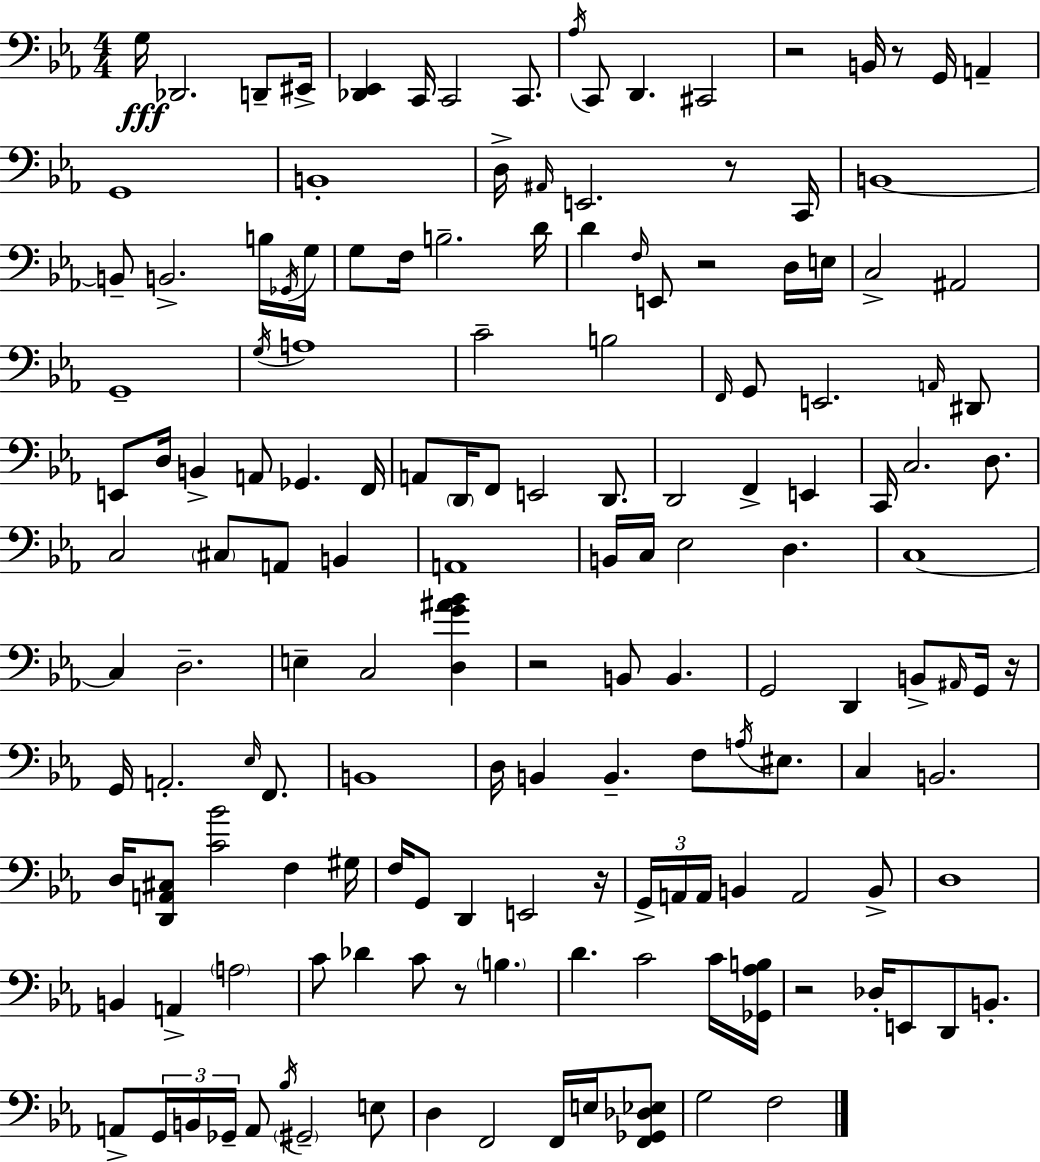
X:1
T:
M:4/4
L:1/8
K:Eb clef=bass
!fff!G,/2 _D,,6 !tenuto!=D,, !accent!^E,,/2 | [_D,,E,,]2 C,,/2 C,,4 C,,3/2 | {/A,/2} C,, D,,3 ^C,,4 | z4 =B,,/2 z G,,/2 !tenuto!=A,,2 |
G,,8 | .=B,,8 | !accent!D,/2 {^A,,/2} =E,,6 z C,,/2 | =B,,8- |
!tenuto!=B,, !accent!=B,,6 =B,/2 {/_G,,/2} =G,/2 | G, F,/2 !tenuto!=B,6 D/2 | D2 {F,/2} =E,, z4 D,/2 =E,/2 | !accent!C,4 ^A,,4 |
!tenuto!G,,8 | {/G,/2} =A,8 | !tenuto!C4 =B,4 | {F,,/2} G,, =E,,6 {=A,,/2} ^D,, |
=E,, D,/2 !accent!=B,,2 =A,, _G,,3 F,,/2 | =A,, D,,/2 F,, =E,,4 D,,3/2 | D,,4 !accent!F,,2 =E,,2 | C,,/2 C,6 D,3/2 |
C,4 ^C, =A,, =B,,2 | =A,,8 | =B,,/2 C,/2 E,4 D,3 | C,8- |
C,2 !tenuto!D,6 | !tenuto!=E,2 C,4 [D,G^AB]2 | z4 =B,, =B,,3 | G,,4 D,,2 !accent!=B,, {^A,,/2} G,,/2 z/2 |
G,,/2 .=A,,6 {E,/2} F,,3/2 | =B,,8 | D,/2 =B,,2 !tenuto!=B,,3 F, {/=A,/2} ^E,3/2 | C,2 =B,,6 |
D,/2 [D,,=A,,^C,] [=CB]4 F,2 ^G,/2 | F,/2 G,, D,,2 =E,,4 z/2 | (3!accent!G,,/2 =A,,/2 =A,,/2 =B,,2 =A,,4 !accent!=B,, | D,8 |
=B,,2 !accent!=A,,2 =A,4 | C _D2 C z =B,3 | D3 C4 C/2 [_G,,A,=B,]/2 | z4 ._D,/2 =E,, =D,, .=B,,3/2 |
!accent!=A,, (3G,,/2 =B,,/2 !tenuto!_G,,/2 =A,, {/_B,/2} !tenuto!^G,,4 =E, | D,2 F,,4 F,,/2 =E,/2 [F,,_G,,_D,_E,] | G,4 F,4 |]